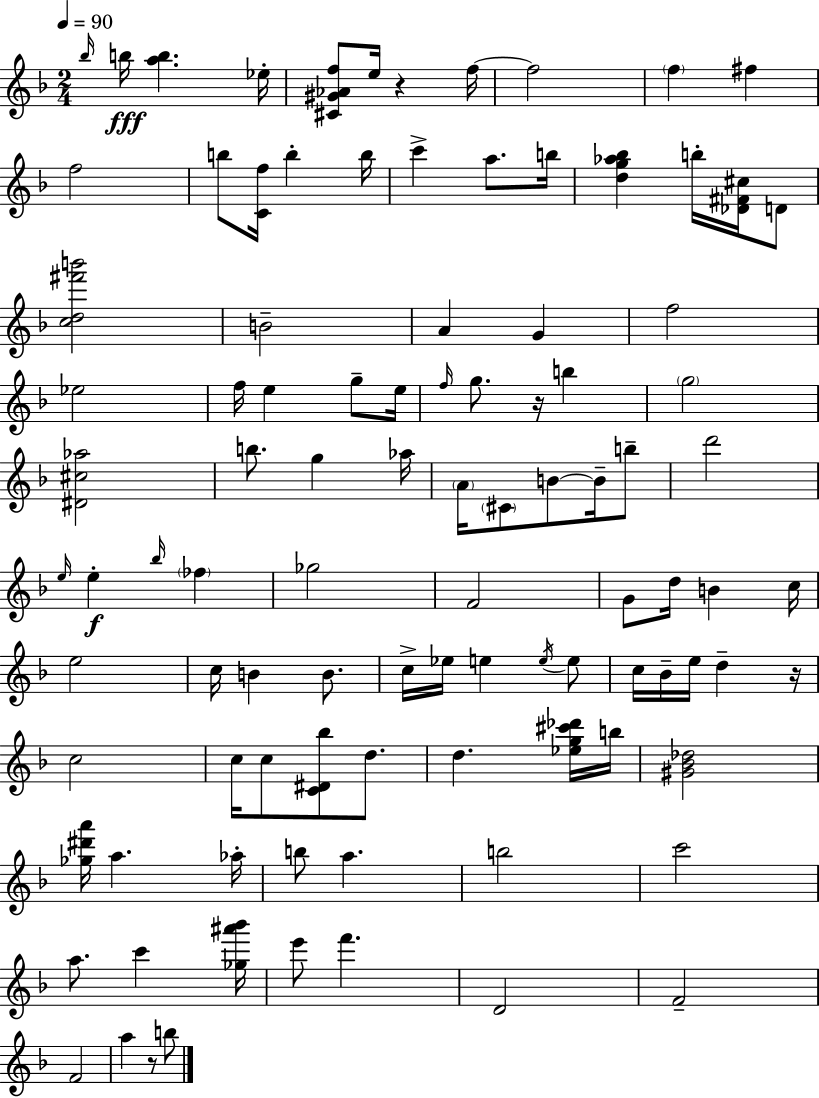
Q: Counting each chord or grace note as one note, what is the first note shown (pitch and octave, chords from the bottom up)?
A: Bb5